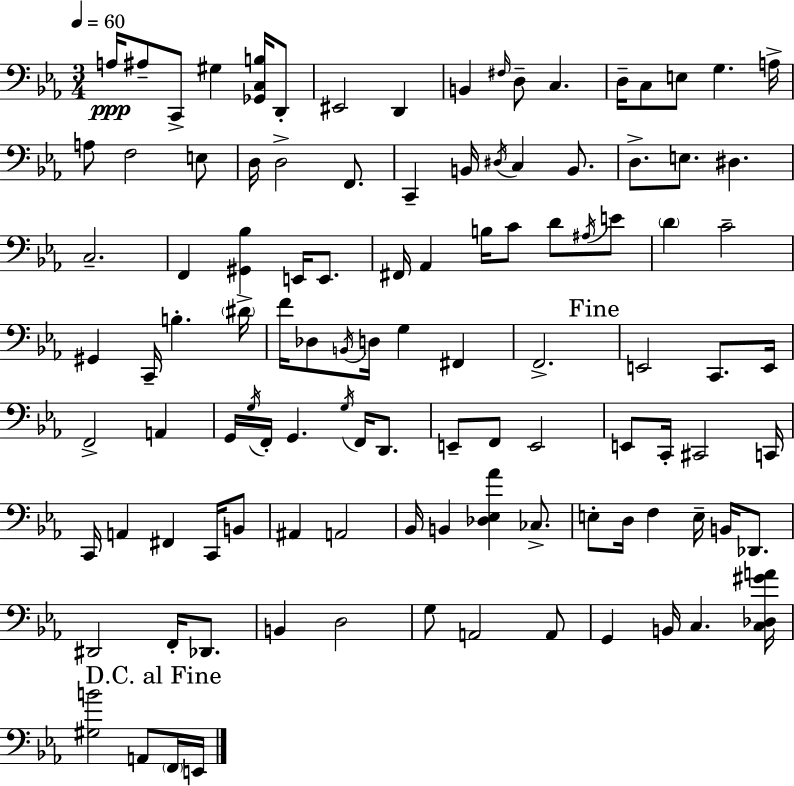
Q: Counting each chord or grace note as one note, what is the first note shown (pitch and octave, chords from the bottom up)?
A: A3